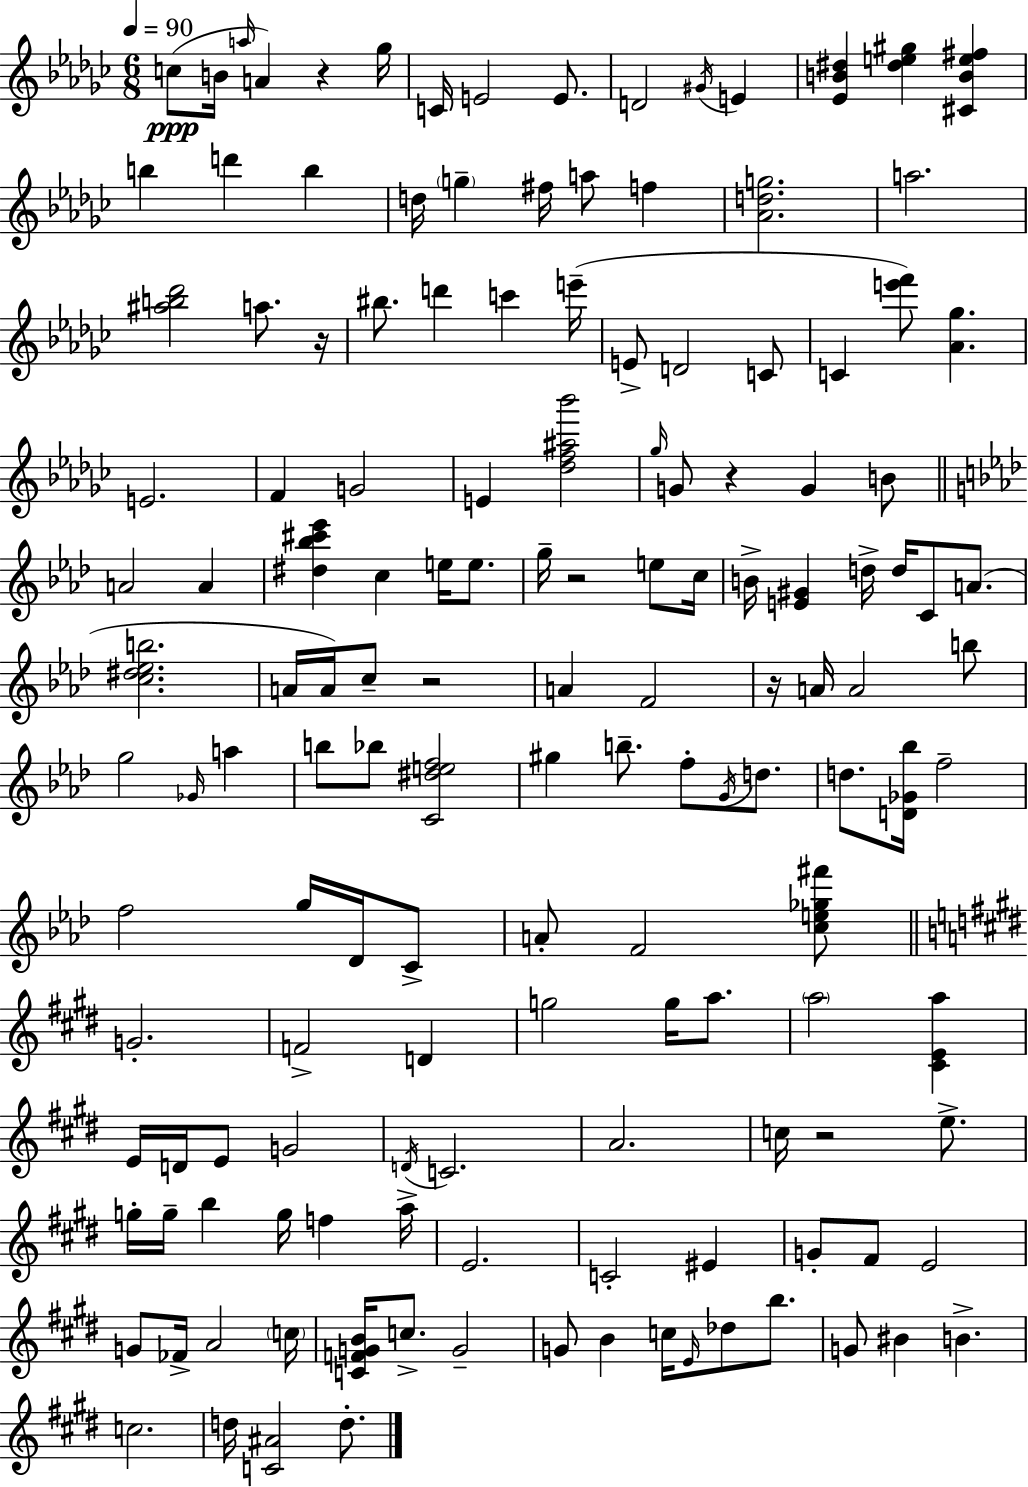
{
  \clef treble
  \numericTimeSignature
  \time 6/8
  \key ees \minor
  \tempo 4 = 90
  c''8(\ppp b'16 \grace { a''16 } a'4) r4 ges''16 | c'16 e'2 e'8. | d'2 \acciaccatura { gis'16 } e'4 | <ees' b' dis''>4 <dis'' e'' gis''>4 <cis' b' e'' fis''>4 | \break b''4 d'''4 b''4 | d''16 \parenthesize g''4-- fis''16 a''8 f''4 | <aes' d'' g''>2. | a''2. | \break <ais'' b'' des'''>2 a''8. r16 | bis''8. d'''4 c'''4 e'''16--( | e'8-> d'2 c'8 | c'4 <e''' f'''>8) <aes' ges''>4. | \break e'2. | f'4 g'2 | e'4 <des'' f'' ais'' bes'''>2 | \grace { ges''16 } g'8 r4 g'4 b'8 | \break \bar "||" \break \key aes \major a'2 a'4 | <dis'' bes'' cis''' ees'''>4 c''4 e''16 e''8. | g''16-- r2 e''8 c''16 | b'16-> <e' gis'>4 d''16-> d''16 c'8 a'8.( | \break <c'' dis'' ees'' b''>2. | a'16 a'16) c''8-- r2 | a'4 f'2 | r16 a'16 a'2 b''8 | \break g''2 \grace { ges'16 } a''4 | b''8 bes''8 <c' dis'' e'' f''>2 | gis''4 b''8.-- f''8-. \acciaccatura { g'16 } d''8. | d''8. <d' ges' bes''>16 f''2-- | \break f''2 g''16 des'16 c'8-> | a'8-. f'2 <c'' e'' ges'' fis'''>8 | \bar "||" \break \key e \major g'2.-. | f'2-> d'4 | g''2 g''16 a''8. | \parenthesize a''2 <cis' e' a''>4 | \break e'16 d'16 e'8 g'2 | \acciaccatura { d'16 } c'2. | a'2. | c''16 r2 e''8.-> | \break g''16-. g''16-- b''4 g''16 f''4 a''16-> | e'2. | c'2-. eis'4 | g'8-. fis'8 e'2 | \break g'8 fes'16-> a'2 \parenthesize c''16 | <c' f' g' b'>16 c''8.-> g'2-- | g'8 b'4 c''16 \grace { e'16 } des''8 b''8. | g'8 bis'4 b'4.-> | \break c''2. | d''16 <c' ais'>2 d''8.-. | \bar "|."
}